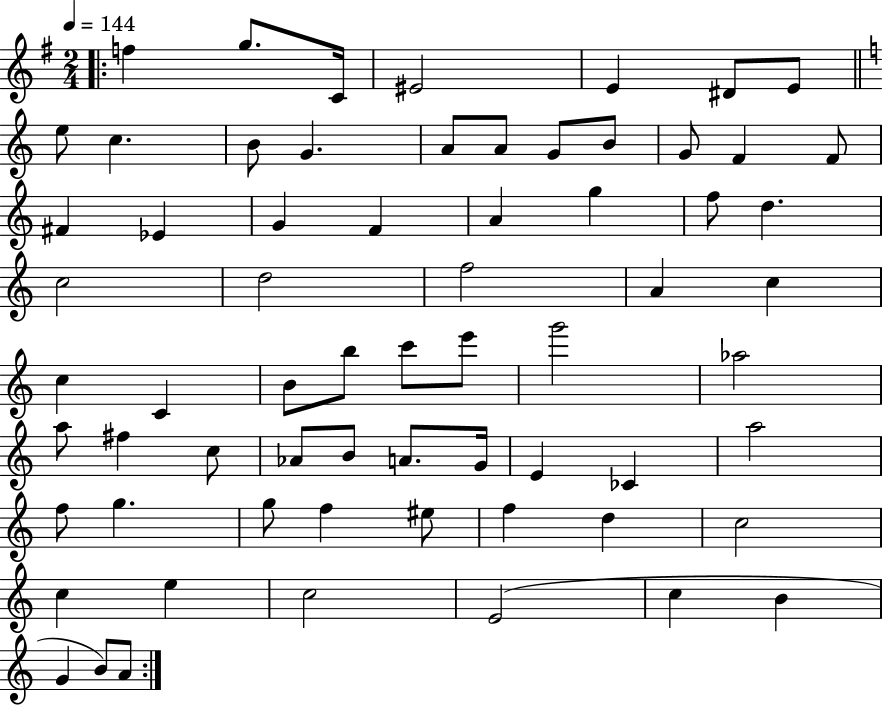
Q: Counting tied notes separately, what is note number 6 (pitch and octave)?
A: D#4